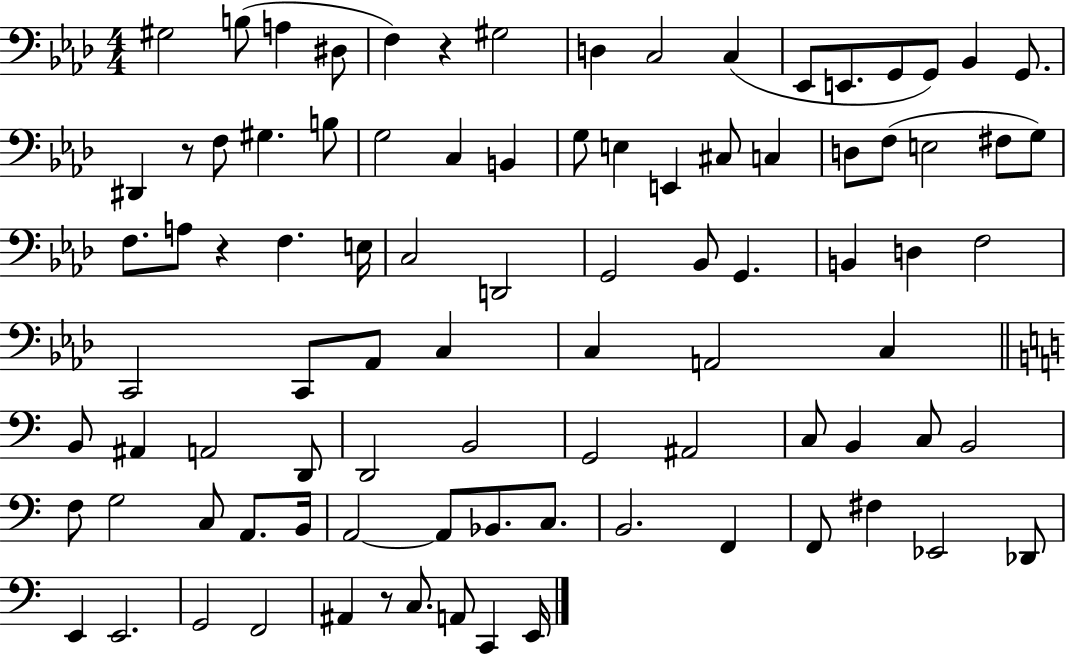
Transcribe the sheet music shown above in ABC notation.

X:1
T:
M:4/4
L:1/8
K:Ab clef=bass
^G,4 (=B, =A,2 ^D, | F,2) z2 ^G,4 | =D,2 C,4 (C,2 | E,, =E,,3/2 G,, G,,) B,,2 G,,3/2 |
^D,,2 z F, ^G,3 =B, | G,4 C,2 =B,,2 | G, =E,2 =E,,2 ^C, =C,2 | =D, (F, =E,4 ^F, G,) |
F,3/2 =A, z2 F,3 =E,/2 | C,4 =D,,4 | G,,4 B,, G,,3 | =B,,2 =D,2 F,4 |
C,,4 C,, A,, C,2 | C,2 =A,,4 C,2 ||
K:Am clef=bass
B,, ^A,,2 =A,,4 D,, | D,,4 B,,4 | G,,4 ^A,,4 | C, B,,2 C, B,,4 |
F, G,4 C, A,,3/2 B,,/2 | A,,4- A,, _B,,3/2 C,3/2 | B,,6 F,,2 | F,, ^F,2 _E,,4 _D,, |
E,,2 E,,6 | G,,4 F,,4 | ^A,,2 z C,3/2 =A,, C,,2 E,,/2 |]